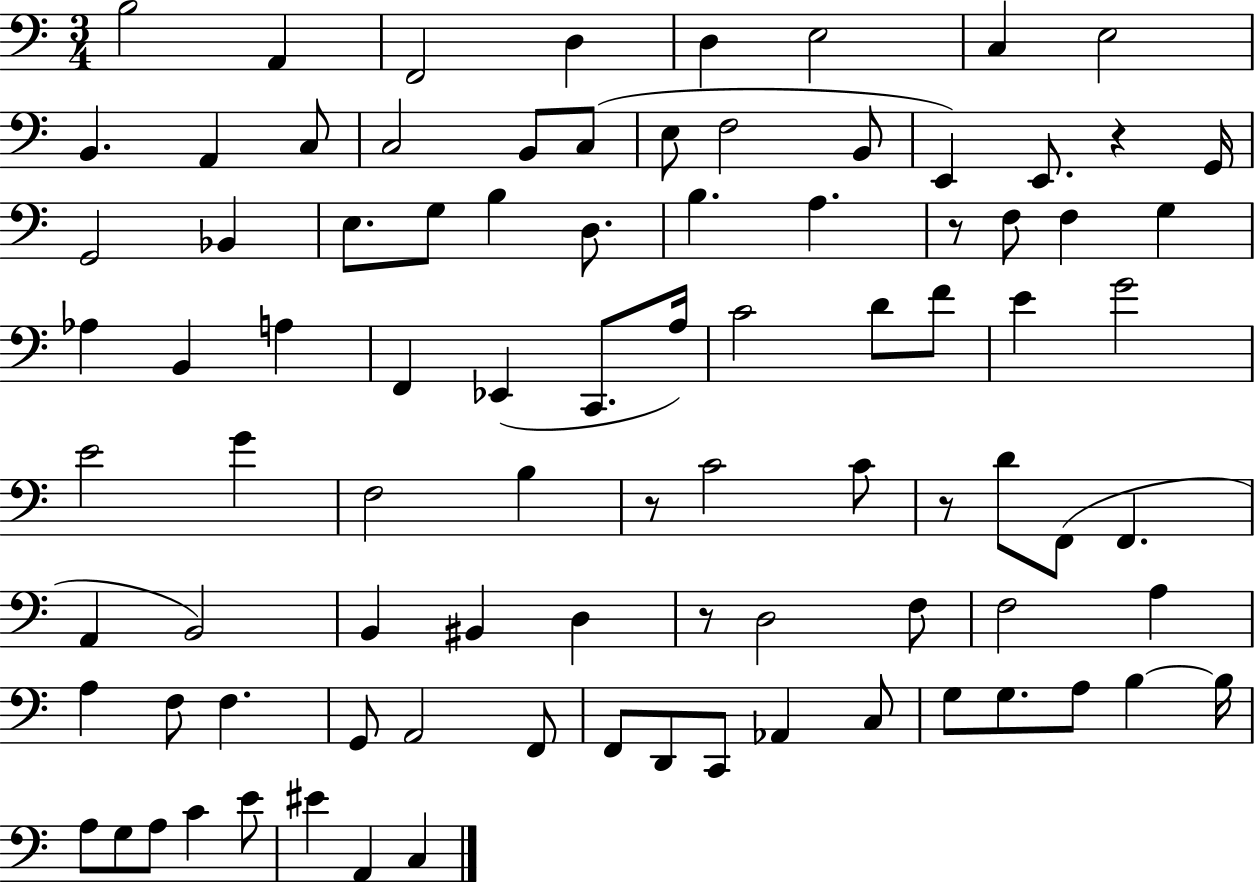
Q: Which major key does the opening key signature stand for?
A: C major